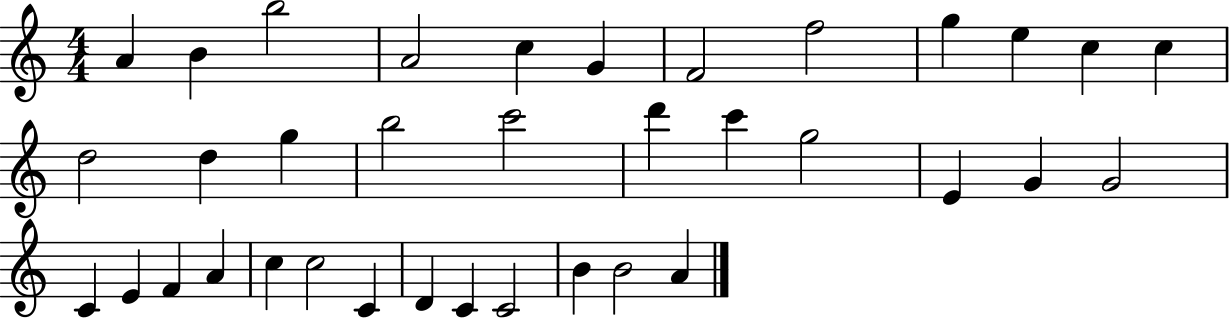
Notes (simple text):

A4/q B4/q B5/h A4/h C5/q G4/q F4/h F5/h G5/q E5/q C5/q C5/q D5/h D5/q G5/q B5/h C6/h D6/q C6/q G5/h E4/q G4/q G4/h C4/q E4/q F4/q A4/q C5/q C5/h C4/q D4/q C4/q C4/h B4/q B4/h A4/q